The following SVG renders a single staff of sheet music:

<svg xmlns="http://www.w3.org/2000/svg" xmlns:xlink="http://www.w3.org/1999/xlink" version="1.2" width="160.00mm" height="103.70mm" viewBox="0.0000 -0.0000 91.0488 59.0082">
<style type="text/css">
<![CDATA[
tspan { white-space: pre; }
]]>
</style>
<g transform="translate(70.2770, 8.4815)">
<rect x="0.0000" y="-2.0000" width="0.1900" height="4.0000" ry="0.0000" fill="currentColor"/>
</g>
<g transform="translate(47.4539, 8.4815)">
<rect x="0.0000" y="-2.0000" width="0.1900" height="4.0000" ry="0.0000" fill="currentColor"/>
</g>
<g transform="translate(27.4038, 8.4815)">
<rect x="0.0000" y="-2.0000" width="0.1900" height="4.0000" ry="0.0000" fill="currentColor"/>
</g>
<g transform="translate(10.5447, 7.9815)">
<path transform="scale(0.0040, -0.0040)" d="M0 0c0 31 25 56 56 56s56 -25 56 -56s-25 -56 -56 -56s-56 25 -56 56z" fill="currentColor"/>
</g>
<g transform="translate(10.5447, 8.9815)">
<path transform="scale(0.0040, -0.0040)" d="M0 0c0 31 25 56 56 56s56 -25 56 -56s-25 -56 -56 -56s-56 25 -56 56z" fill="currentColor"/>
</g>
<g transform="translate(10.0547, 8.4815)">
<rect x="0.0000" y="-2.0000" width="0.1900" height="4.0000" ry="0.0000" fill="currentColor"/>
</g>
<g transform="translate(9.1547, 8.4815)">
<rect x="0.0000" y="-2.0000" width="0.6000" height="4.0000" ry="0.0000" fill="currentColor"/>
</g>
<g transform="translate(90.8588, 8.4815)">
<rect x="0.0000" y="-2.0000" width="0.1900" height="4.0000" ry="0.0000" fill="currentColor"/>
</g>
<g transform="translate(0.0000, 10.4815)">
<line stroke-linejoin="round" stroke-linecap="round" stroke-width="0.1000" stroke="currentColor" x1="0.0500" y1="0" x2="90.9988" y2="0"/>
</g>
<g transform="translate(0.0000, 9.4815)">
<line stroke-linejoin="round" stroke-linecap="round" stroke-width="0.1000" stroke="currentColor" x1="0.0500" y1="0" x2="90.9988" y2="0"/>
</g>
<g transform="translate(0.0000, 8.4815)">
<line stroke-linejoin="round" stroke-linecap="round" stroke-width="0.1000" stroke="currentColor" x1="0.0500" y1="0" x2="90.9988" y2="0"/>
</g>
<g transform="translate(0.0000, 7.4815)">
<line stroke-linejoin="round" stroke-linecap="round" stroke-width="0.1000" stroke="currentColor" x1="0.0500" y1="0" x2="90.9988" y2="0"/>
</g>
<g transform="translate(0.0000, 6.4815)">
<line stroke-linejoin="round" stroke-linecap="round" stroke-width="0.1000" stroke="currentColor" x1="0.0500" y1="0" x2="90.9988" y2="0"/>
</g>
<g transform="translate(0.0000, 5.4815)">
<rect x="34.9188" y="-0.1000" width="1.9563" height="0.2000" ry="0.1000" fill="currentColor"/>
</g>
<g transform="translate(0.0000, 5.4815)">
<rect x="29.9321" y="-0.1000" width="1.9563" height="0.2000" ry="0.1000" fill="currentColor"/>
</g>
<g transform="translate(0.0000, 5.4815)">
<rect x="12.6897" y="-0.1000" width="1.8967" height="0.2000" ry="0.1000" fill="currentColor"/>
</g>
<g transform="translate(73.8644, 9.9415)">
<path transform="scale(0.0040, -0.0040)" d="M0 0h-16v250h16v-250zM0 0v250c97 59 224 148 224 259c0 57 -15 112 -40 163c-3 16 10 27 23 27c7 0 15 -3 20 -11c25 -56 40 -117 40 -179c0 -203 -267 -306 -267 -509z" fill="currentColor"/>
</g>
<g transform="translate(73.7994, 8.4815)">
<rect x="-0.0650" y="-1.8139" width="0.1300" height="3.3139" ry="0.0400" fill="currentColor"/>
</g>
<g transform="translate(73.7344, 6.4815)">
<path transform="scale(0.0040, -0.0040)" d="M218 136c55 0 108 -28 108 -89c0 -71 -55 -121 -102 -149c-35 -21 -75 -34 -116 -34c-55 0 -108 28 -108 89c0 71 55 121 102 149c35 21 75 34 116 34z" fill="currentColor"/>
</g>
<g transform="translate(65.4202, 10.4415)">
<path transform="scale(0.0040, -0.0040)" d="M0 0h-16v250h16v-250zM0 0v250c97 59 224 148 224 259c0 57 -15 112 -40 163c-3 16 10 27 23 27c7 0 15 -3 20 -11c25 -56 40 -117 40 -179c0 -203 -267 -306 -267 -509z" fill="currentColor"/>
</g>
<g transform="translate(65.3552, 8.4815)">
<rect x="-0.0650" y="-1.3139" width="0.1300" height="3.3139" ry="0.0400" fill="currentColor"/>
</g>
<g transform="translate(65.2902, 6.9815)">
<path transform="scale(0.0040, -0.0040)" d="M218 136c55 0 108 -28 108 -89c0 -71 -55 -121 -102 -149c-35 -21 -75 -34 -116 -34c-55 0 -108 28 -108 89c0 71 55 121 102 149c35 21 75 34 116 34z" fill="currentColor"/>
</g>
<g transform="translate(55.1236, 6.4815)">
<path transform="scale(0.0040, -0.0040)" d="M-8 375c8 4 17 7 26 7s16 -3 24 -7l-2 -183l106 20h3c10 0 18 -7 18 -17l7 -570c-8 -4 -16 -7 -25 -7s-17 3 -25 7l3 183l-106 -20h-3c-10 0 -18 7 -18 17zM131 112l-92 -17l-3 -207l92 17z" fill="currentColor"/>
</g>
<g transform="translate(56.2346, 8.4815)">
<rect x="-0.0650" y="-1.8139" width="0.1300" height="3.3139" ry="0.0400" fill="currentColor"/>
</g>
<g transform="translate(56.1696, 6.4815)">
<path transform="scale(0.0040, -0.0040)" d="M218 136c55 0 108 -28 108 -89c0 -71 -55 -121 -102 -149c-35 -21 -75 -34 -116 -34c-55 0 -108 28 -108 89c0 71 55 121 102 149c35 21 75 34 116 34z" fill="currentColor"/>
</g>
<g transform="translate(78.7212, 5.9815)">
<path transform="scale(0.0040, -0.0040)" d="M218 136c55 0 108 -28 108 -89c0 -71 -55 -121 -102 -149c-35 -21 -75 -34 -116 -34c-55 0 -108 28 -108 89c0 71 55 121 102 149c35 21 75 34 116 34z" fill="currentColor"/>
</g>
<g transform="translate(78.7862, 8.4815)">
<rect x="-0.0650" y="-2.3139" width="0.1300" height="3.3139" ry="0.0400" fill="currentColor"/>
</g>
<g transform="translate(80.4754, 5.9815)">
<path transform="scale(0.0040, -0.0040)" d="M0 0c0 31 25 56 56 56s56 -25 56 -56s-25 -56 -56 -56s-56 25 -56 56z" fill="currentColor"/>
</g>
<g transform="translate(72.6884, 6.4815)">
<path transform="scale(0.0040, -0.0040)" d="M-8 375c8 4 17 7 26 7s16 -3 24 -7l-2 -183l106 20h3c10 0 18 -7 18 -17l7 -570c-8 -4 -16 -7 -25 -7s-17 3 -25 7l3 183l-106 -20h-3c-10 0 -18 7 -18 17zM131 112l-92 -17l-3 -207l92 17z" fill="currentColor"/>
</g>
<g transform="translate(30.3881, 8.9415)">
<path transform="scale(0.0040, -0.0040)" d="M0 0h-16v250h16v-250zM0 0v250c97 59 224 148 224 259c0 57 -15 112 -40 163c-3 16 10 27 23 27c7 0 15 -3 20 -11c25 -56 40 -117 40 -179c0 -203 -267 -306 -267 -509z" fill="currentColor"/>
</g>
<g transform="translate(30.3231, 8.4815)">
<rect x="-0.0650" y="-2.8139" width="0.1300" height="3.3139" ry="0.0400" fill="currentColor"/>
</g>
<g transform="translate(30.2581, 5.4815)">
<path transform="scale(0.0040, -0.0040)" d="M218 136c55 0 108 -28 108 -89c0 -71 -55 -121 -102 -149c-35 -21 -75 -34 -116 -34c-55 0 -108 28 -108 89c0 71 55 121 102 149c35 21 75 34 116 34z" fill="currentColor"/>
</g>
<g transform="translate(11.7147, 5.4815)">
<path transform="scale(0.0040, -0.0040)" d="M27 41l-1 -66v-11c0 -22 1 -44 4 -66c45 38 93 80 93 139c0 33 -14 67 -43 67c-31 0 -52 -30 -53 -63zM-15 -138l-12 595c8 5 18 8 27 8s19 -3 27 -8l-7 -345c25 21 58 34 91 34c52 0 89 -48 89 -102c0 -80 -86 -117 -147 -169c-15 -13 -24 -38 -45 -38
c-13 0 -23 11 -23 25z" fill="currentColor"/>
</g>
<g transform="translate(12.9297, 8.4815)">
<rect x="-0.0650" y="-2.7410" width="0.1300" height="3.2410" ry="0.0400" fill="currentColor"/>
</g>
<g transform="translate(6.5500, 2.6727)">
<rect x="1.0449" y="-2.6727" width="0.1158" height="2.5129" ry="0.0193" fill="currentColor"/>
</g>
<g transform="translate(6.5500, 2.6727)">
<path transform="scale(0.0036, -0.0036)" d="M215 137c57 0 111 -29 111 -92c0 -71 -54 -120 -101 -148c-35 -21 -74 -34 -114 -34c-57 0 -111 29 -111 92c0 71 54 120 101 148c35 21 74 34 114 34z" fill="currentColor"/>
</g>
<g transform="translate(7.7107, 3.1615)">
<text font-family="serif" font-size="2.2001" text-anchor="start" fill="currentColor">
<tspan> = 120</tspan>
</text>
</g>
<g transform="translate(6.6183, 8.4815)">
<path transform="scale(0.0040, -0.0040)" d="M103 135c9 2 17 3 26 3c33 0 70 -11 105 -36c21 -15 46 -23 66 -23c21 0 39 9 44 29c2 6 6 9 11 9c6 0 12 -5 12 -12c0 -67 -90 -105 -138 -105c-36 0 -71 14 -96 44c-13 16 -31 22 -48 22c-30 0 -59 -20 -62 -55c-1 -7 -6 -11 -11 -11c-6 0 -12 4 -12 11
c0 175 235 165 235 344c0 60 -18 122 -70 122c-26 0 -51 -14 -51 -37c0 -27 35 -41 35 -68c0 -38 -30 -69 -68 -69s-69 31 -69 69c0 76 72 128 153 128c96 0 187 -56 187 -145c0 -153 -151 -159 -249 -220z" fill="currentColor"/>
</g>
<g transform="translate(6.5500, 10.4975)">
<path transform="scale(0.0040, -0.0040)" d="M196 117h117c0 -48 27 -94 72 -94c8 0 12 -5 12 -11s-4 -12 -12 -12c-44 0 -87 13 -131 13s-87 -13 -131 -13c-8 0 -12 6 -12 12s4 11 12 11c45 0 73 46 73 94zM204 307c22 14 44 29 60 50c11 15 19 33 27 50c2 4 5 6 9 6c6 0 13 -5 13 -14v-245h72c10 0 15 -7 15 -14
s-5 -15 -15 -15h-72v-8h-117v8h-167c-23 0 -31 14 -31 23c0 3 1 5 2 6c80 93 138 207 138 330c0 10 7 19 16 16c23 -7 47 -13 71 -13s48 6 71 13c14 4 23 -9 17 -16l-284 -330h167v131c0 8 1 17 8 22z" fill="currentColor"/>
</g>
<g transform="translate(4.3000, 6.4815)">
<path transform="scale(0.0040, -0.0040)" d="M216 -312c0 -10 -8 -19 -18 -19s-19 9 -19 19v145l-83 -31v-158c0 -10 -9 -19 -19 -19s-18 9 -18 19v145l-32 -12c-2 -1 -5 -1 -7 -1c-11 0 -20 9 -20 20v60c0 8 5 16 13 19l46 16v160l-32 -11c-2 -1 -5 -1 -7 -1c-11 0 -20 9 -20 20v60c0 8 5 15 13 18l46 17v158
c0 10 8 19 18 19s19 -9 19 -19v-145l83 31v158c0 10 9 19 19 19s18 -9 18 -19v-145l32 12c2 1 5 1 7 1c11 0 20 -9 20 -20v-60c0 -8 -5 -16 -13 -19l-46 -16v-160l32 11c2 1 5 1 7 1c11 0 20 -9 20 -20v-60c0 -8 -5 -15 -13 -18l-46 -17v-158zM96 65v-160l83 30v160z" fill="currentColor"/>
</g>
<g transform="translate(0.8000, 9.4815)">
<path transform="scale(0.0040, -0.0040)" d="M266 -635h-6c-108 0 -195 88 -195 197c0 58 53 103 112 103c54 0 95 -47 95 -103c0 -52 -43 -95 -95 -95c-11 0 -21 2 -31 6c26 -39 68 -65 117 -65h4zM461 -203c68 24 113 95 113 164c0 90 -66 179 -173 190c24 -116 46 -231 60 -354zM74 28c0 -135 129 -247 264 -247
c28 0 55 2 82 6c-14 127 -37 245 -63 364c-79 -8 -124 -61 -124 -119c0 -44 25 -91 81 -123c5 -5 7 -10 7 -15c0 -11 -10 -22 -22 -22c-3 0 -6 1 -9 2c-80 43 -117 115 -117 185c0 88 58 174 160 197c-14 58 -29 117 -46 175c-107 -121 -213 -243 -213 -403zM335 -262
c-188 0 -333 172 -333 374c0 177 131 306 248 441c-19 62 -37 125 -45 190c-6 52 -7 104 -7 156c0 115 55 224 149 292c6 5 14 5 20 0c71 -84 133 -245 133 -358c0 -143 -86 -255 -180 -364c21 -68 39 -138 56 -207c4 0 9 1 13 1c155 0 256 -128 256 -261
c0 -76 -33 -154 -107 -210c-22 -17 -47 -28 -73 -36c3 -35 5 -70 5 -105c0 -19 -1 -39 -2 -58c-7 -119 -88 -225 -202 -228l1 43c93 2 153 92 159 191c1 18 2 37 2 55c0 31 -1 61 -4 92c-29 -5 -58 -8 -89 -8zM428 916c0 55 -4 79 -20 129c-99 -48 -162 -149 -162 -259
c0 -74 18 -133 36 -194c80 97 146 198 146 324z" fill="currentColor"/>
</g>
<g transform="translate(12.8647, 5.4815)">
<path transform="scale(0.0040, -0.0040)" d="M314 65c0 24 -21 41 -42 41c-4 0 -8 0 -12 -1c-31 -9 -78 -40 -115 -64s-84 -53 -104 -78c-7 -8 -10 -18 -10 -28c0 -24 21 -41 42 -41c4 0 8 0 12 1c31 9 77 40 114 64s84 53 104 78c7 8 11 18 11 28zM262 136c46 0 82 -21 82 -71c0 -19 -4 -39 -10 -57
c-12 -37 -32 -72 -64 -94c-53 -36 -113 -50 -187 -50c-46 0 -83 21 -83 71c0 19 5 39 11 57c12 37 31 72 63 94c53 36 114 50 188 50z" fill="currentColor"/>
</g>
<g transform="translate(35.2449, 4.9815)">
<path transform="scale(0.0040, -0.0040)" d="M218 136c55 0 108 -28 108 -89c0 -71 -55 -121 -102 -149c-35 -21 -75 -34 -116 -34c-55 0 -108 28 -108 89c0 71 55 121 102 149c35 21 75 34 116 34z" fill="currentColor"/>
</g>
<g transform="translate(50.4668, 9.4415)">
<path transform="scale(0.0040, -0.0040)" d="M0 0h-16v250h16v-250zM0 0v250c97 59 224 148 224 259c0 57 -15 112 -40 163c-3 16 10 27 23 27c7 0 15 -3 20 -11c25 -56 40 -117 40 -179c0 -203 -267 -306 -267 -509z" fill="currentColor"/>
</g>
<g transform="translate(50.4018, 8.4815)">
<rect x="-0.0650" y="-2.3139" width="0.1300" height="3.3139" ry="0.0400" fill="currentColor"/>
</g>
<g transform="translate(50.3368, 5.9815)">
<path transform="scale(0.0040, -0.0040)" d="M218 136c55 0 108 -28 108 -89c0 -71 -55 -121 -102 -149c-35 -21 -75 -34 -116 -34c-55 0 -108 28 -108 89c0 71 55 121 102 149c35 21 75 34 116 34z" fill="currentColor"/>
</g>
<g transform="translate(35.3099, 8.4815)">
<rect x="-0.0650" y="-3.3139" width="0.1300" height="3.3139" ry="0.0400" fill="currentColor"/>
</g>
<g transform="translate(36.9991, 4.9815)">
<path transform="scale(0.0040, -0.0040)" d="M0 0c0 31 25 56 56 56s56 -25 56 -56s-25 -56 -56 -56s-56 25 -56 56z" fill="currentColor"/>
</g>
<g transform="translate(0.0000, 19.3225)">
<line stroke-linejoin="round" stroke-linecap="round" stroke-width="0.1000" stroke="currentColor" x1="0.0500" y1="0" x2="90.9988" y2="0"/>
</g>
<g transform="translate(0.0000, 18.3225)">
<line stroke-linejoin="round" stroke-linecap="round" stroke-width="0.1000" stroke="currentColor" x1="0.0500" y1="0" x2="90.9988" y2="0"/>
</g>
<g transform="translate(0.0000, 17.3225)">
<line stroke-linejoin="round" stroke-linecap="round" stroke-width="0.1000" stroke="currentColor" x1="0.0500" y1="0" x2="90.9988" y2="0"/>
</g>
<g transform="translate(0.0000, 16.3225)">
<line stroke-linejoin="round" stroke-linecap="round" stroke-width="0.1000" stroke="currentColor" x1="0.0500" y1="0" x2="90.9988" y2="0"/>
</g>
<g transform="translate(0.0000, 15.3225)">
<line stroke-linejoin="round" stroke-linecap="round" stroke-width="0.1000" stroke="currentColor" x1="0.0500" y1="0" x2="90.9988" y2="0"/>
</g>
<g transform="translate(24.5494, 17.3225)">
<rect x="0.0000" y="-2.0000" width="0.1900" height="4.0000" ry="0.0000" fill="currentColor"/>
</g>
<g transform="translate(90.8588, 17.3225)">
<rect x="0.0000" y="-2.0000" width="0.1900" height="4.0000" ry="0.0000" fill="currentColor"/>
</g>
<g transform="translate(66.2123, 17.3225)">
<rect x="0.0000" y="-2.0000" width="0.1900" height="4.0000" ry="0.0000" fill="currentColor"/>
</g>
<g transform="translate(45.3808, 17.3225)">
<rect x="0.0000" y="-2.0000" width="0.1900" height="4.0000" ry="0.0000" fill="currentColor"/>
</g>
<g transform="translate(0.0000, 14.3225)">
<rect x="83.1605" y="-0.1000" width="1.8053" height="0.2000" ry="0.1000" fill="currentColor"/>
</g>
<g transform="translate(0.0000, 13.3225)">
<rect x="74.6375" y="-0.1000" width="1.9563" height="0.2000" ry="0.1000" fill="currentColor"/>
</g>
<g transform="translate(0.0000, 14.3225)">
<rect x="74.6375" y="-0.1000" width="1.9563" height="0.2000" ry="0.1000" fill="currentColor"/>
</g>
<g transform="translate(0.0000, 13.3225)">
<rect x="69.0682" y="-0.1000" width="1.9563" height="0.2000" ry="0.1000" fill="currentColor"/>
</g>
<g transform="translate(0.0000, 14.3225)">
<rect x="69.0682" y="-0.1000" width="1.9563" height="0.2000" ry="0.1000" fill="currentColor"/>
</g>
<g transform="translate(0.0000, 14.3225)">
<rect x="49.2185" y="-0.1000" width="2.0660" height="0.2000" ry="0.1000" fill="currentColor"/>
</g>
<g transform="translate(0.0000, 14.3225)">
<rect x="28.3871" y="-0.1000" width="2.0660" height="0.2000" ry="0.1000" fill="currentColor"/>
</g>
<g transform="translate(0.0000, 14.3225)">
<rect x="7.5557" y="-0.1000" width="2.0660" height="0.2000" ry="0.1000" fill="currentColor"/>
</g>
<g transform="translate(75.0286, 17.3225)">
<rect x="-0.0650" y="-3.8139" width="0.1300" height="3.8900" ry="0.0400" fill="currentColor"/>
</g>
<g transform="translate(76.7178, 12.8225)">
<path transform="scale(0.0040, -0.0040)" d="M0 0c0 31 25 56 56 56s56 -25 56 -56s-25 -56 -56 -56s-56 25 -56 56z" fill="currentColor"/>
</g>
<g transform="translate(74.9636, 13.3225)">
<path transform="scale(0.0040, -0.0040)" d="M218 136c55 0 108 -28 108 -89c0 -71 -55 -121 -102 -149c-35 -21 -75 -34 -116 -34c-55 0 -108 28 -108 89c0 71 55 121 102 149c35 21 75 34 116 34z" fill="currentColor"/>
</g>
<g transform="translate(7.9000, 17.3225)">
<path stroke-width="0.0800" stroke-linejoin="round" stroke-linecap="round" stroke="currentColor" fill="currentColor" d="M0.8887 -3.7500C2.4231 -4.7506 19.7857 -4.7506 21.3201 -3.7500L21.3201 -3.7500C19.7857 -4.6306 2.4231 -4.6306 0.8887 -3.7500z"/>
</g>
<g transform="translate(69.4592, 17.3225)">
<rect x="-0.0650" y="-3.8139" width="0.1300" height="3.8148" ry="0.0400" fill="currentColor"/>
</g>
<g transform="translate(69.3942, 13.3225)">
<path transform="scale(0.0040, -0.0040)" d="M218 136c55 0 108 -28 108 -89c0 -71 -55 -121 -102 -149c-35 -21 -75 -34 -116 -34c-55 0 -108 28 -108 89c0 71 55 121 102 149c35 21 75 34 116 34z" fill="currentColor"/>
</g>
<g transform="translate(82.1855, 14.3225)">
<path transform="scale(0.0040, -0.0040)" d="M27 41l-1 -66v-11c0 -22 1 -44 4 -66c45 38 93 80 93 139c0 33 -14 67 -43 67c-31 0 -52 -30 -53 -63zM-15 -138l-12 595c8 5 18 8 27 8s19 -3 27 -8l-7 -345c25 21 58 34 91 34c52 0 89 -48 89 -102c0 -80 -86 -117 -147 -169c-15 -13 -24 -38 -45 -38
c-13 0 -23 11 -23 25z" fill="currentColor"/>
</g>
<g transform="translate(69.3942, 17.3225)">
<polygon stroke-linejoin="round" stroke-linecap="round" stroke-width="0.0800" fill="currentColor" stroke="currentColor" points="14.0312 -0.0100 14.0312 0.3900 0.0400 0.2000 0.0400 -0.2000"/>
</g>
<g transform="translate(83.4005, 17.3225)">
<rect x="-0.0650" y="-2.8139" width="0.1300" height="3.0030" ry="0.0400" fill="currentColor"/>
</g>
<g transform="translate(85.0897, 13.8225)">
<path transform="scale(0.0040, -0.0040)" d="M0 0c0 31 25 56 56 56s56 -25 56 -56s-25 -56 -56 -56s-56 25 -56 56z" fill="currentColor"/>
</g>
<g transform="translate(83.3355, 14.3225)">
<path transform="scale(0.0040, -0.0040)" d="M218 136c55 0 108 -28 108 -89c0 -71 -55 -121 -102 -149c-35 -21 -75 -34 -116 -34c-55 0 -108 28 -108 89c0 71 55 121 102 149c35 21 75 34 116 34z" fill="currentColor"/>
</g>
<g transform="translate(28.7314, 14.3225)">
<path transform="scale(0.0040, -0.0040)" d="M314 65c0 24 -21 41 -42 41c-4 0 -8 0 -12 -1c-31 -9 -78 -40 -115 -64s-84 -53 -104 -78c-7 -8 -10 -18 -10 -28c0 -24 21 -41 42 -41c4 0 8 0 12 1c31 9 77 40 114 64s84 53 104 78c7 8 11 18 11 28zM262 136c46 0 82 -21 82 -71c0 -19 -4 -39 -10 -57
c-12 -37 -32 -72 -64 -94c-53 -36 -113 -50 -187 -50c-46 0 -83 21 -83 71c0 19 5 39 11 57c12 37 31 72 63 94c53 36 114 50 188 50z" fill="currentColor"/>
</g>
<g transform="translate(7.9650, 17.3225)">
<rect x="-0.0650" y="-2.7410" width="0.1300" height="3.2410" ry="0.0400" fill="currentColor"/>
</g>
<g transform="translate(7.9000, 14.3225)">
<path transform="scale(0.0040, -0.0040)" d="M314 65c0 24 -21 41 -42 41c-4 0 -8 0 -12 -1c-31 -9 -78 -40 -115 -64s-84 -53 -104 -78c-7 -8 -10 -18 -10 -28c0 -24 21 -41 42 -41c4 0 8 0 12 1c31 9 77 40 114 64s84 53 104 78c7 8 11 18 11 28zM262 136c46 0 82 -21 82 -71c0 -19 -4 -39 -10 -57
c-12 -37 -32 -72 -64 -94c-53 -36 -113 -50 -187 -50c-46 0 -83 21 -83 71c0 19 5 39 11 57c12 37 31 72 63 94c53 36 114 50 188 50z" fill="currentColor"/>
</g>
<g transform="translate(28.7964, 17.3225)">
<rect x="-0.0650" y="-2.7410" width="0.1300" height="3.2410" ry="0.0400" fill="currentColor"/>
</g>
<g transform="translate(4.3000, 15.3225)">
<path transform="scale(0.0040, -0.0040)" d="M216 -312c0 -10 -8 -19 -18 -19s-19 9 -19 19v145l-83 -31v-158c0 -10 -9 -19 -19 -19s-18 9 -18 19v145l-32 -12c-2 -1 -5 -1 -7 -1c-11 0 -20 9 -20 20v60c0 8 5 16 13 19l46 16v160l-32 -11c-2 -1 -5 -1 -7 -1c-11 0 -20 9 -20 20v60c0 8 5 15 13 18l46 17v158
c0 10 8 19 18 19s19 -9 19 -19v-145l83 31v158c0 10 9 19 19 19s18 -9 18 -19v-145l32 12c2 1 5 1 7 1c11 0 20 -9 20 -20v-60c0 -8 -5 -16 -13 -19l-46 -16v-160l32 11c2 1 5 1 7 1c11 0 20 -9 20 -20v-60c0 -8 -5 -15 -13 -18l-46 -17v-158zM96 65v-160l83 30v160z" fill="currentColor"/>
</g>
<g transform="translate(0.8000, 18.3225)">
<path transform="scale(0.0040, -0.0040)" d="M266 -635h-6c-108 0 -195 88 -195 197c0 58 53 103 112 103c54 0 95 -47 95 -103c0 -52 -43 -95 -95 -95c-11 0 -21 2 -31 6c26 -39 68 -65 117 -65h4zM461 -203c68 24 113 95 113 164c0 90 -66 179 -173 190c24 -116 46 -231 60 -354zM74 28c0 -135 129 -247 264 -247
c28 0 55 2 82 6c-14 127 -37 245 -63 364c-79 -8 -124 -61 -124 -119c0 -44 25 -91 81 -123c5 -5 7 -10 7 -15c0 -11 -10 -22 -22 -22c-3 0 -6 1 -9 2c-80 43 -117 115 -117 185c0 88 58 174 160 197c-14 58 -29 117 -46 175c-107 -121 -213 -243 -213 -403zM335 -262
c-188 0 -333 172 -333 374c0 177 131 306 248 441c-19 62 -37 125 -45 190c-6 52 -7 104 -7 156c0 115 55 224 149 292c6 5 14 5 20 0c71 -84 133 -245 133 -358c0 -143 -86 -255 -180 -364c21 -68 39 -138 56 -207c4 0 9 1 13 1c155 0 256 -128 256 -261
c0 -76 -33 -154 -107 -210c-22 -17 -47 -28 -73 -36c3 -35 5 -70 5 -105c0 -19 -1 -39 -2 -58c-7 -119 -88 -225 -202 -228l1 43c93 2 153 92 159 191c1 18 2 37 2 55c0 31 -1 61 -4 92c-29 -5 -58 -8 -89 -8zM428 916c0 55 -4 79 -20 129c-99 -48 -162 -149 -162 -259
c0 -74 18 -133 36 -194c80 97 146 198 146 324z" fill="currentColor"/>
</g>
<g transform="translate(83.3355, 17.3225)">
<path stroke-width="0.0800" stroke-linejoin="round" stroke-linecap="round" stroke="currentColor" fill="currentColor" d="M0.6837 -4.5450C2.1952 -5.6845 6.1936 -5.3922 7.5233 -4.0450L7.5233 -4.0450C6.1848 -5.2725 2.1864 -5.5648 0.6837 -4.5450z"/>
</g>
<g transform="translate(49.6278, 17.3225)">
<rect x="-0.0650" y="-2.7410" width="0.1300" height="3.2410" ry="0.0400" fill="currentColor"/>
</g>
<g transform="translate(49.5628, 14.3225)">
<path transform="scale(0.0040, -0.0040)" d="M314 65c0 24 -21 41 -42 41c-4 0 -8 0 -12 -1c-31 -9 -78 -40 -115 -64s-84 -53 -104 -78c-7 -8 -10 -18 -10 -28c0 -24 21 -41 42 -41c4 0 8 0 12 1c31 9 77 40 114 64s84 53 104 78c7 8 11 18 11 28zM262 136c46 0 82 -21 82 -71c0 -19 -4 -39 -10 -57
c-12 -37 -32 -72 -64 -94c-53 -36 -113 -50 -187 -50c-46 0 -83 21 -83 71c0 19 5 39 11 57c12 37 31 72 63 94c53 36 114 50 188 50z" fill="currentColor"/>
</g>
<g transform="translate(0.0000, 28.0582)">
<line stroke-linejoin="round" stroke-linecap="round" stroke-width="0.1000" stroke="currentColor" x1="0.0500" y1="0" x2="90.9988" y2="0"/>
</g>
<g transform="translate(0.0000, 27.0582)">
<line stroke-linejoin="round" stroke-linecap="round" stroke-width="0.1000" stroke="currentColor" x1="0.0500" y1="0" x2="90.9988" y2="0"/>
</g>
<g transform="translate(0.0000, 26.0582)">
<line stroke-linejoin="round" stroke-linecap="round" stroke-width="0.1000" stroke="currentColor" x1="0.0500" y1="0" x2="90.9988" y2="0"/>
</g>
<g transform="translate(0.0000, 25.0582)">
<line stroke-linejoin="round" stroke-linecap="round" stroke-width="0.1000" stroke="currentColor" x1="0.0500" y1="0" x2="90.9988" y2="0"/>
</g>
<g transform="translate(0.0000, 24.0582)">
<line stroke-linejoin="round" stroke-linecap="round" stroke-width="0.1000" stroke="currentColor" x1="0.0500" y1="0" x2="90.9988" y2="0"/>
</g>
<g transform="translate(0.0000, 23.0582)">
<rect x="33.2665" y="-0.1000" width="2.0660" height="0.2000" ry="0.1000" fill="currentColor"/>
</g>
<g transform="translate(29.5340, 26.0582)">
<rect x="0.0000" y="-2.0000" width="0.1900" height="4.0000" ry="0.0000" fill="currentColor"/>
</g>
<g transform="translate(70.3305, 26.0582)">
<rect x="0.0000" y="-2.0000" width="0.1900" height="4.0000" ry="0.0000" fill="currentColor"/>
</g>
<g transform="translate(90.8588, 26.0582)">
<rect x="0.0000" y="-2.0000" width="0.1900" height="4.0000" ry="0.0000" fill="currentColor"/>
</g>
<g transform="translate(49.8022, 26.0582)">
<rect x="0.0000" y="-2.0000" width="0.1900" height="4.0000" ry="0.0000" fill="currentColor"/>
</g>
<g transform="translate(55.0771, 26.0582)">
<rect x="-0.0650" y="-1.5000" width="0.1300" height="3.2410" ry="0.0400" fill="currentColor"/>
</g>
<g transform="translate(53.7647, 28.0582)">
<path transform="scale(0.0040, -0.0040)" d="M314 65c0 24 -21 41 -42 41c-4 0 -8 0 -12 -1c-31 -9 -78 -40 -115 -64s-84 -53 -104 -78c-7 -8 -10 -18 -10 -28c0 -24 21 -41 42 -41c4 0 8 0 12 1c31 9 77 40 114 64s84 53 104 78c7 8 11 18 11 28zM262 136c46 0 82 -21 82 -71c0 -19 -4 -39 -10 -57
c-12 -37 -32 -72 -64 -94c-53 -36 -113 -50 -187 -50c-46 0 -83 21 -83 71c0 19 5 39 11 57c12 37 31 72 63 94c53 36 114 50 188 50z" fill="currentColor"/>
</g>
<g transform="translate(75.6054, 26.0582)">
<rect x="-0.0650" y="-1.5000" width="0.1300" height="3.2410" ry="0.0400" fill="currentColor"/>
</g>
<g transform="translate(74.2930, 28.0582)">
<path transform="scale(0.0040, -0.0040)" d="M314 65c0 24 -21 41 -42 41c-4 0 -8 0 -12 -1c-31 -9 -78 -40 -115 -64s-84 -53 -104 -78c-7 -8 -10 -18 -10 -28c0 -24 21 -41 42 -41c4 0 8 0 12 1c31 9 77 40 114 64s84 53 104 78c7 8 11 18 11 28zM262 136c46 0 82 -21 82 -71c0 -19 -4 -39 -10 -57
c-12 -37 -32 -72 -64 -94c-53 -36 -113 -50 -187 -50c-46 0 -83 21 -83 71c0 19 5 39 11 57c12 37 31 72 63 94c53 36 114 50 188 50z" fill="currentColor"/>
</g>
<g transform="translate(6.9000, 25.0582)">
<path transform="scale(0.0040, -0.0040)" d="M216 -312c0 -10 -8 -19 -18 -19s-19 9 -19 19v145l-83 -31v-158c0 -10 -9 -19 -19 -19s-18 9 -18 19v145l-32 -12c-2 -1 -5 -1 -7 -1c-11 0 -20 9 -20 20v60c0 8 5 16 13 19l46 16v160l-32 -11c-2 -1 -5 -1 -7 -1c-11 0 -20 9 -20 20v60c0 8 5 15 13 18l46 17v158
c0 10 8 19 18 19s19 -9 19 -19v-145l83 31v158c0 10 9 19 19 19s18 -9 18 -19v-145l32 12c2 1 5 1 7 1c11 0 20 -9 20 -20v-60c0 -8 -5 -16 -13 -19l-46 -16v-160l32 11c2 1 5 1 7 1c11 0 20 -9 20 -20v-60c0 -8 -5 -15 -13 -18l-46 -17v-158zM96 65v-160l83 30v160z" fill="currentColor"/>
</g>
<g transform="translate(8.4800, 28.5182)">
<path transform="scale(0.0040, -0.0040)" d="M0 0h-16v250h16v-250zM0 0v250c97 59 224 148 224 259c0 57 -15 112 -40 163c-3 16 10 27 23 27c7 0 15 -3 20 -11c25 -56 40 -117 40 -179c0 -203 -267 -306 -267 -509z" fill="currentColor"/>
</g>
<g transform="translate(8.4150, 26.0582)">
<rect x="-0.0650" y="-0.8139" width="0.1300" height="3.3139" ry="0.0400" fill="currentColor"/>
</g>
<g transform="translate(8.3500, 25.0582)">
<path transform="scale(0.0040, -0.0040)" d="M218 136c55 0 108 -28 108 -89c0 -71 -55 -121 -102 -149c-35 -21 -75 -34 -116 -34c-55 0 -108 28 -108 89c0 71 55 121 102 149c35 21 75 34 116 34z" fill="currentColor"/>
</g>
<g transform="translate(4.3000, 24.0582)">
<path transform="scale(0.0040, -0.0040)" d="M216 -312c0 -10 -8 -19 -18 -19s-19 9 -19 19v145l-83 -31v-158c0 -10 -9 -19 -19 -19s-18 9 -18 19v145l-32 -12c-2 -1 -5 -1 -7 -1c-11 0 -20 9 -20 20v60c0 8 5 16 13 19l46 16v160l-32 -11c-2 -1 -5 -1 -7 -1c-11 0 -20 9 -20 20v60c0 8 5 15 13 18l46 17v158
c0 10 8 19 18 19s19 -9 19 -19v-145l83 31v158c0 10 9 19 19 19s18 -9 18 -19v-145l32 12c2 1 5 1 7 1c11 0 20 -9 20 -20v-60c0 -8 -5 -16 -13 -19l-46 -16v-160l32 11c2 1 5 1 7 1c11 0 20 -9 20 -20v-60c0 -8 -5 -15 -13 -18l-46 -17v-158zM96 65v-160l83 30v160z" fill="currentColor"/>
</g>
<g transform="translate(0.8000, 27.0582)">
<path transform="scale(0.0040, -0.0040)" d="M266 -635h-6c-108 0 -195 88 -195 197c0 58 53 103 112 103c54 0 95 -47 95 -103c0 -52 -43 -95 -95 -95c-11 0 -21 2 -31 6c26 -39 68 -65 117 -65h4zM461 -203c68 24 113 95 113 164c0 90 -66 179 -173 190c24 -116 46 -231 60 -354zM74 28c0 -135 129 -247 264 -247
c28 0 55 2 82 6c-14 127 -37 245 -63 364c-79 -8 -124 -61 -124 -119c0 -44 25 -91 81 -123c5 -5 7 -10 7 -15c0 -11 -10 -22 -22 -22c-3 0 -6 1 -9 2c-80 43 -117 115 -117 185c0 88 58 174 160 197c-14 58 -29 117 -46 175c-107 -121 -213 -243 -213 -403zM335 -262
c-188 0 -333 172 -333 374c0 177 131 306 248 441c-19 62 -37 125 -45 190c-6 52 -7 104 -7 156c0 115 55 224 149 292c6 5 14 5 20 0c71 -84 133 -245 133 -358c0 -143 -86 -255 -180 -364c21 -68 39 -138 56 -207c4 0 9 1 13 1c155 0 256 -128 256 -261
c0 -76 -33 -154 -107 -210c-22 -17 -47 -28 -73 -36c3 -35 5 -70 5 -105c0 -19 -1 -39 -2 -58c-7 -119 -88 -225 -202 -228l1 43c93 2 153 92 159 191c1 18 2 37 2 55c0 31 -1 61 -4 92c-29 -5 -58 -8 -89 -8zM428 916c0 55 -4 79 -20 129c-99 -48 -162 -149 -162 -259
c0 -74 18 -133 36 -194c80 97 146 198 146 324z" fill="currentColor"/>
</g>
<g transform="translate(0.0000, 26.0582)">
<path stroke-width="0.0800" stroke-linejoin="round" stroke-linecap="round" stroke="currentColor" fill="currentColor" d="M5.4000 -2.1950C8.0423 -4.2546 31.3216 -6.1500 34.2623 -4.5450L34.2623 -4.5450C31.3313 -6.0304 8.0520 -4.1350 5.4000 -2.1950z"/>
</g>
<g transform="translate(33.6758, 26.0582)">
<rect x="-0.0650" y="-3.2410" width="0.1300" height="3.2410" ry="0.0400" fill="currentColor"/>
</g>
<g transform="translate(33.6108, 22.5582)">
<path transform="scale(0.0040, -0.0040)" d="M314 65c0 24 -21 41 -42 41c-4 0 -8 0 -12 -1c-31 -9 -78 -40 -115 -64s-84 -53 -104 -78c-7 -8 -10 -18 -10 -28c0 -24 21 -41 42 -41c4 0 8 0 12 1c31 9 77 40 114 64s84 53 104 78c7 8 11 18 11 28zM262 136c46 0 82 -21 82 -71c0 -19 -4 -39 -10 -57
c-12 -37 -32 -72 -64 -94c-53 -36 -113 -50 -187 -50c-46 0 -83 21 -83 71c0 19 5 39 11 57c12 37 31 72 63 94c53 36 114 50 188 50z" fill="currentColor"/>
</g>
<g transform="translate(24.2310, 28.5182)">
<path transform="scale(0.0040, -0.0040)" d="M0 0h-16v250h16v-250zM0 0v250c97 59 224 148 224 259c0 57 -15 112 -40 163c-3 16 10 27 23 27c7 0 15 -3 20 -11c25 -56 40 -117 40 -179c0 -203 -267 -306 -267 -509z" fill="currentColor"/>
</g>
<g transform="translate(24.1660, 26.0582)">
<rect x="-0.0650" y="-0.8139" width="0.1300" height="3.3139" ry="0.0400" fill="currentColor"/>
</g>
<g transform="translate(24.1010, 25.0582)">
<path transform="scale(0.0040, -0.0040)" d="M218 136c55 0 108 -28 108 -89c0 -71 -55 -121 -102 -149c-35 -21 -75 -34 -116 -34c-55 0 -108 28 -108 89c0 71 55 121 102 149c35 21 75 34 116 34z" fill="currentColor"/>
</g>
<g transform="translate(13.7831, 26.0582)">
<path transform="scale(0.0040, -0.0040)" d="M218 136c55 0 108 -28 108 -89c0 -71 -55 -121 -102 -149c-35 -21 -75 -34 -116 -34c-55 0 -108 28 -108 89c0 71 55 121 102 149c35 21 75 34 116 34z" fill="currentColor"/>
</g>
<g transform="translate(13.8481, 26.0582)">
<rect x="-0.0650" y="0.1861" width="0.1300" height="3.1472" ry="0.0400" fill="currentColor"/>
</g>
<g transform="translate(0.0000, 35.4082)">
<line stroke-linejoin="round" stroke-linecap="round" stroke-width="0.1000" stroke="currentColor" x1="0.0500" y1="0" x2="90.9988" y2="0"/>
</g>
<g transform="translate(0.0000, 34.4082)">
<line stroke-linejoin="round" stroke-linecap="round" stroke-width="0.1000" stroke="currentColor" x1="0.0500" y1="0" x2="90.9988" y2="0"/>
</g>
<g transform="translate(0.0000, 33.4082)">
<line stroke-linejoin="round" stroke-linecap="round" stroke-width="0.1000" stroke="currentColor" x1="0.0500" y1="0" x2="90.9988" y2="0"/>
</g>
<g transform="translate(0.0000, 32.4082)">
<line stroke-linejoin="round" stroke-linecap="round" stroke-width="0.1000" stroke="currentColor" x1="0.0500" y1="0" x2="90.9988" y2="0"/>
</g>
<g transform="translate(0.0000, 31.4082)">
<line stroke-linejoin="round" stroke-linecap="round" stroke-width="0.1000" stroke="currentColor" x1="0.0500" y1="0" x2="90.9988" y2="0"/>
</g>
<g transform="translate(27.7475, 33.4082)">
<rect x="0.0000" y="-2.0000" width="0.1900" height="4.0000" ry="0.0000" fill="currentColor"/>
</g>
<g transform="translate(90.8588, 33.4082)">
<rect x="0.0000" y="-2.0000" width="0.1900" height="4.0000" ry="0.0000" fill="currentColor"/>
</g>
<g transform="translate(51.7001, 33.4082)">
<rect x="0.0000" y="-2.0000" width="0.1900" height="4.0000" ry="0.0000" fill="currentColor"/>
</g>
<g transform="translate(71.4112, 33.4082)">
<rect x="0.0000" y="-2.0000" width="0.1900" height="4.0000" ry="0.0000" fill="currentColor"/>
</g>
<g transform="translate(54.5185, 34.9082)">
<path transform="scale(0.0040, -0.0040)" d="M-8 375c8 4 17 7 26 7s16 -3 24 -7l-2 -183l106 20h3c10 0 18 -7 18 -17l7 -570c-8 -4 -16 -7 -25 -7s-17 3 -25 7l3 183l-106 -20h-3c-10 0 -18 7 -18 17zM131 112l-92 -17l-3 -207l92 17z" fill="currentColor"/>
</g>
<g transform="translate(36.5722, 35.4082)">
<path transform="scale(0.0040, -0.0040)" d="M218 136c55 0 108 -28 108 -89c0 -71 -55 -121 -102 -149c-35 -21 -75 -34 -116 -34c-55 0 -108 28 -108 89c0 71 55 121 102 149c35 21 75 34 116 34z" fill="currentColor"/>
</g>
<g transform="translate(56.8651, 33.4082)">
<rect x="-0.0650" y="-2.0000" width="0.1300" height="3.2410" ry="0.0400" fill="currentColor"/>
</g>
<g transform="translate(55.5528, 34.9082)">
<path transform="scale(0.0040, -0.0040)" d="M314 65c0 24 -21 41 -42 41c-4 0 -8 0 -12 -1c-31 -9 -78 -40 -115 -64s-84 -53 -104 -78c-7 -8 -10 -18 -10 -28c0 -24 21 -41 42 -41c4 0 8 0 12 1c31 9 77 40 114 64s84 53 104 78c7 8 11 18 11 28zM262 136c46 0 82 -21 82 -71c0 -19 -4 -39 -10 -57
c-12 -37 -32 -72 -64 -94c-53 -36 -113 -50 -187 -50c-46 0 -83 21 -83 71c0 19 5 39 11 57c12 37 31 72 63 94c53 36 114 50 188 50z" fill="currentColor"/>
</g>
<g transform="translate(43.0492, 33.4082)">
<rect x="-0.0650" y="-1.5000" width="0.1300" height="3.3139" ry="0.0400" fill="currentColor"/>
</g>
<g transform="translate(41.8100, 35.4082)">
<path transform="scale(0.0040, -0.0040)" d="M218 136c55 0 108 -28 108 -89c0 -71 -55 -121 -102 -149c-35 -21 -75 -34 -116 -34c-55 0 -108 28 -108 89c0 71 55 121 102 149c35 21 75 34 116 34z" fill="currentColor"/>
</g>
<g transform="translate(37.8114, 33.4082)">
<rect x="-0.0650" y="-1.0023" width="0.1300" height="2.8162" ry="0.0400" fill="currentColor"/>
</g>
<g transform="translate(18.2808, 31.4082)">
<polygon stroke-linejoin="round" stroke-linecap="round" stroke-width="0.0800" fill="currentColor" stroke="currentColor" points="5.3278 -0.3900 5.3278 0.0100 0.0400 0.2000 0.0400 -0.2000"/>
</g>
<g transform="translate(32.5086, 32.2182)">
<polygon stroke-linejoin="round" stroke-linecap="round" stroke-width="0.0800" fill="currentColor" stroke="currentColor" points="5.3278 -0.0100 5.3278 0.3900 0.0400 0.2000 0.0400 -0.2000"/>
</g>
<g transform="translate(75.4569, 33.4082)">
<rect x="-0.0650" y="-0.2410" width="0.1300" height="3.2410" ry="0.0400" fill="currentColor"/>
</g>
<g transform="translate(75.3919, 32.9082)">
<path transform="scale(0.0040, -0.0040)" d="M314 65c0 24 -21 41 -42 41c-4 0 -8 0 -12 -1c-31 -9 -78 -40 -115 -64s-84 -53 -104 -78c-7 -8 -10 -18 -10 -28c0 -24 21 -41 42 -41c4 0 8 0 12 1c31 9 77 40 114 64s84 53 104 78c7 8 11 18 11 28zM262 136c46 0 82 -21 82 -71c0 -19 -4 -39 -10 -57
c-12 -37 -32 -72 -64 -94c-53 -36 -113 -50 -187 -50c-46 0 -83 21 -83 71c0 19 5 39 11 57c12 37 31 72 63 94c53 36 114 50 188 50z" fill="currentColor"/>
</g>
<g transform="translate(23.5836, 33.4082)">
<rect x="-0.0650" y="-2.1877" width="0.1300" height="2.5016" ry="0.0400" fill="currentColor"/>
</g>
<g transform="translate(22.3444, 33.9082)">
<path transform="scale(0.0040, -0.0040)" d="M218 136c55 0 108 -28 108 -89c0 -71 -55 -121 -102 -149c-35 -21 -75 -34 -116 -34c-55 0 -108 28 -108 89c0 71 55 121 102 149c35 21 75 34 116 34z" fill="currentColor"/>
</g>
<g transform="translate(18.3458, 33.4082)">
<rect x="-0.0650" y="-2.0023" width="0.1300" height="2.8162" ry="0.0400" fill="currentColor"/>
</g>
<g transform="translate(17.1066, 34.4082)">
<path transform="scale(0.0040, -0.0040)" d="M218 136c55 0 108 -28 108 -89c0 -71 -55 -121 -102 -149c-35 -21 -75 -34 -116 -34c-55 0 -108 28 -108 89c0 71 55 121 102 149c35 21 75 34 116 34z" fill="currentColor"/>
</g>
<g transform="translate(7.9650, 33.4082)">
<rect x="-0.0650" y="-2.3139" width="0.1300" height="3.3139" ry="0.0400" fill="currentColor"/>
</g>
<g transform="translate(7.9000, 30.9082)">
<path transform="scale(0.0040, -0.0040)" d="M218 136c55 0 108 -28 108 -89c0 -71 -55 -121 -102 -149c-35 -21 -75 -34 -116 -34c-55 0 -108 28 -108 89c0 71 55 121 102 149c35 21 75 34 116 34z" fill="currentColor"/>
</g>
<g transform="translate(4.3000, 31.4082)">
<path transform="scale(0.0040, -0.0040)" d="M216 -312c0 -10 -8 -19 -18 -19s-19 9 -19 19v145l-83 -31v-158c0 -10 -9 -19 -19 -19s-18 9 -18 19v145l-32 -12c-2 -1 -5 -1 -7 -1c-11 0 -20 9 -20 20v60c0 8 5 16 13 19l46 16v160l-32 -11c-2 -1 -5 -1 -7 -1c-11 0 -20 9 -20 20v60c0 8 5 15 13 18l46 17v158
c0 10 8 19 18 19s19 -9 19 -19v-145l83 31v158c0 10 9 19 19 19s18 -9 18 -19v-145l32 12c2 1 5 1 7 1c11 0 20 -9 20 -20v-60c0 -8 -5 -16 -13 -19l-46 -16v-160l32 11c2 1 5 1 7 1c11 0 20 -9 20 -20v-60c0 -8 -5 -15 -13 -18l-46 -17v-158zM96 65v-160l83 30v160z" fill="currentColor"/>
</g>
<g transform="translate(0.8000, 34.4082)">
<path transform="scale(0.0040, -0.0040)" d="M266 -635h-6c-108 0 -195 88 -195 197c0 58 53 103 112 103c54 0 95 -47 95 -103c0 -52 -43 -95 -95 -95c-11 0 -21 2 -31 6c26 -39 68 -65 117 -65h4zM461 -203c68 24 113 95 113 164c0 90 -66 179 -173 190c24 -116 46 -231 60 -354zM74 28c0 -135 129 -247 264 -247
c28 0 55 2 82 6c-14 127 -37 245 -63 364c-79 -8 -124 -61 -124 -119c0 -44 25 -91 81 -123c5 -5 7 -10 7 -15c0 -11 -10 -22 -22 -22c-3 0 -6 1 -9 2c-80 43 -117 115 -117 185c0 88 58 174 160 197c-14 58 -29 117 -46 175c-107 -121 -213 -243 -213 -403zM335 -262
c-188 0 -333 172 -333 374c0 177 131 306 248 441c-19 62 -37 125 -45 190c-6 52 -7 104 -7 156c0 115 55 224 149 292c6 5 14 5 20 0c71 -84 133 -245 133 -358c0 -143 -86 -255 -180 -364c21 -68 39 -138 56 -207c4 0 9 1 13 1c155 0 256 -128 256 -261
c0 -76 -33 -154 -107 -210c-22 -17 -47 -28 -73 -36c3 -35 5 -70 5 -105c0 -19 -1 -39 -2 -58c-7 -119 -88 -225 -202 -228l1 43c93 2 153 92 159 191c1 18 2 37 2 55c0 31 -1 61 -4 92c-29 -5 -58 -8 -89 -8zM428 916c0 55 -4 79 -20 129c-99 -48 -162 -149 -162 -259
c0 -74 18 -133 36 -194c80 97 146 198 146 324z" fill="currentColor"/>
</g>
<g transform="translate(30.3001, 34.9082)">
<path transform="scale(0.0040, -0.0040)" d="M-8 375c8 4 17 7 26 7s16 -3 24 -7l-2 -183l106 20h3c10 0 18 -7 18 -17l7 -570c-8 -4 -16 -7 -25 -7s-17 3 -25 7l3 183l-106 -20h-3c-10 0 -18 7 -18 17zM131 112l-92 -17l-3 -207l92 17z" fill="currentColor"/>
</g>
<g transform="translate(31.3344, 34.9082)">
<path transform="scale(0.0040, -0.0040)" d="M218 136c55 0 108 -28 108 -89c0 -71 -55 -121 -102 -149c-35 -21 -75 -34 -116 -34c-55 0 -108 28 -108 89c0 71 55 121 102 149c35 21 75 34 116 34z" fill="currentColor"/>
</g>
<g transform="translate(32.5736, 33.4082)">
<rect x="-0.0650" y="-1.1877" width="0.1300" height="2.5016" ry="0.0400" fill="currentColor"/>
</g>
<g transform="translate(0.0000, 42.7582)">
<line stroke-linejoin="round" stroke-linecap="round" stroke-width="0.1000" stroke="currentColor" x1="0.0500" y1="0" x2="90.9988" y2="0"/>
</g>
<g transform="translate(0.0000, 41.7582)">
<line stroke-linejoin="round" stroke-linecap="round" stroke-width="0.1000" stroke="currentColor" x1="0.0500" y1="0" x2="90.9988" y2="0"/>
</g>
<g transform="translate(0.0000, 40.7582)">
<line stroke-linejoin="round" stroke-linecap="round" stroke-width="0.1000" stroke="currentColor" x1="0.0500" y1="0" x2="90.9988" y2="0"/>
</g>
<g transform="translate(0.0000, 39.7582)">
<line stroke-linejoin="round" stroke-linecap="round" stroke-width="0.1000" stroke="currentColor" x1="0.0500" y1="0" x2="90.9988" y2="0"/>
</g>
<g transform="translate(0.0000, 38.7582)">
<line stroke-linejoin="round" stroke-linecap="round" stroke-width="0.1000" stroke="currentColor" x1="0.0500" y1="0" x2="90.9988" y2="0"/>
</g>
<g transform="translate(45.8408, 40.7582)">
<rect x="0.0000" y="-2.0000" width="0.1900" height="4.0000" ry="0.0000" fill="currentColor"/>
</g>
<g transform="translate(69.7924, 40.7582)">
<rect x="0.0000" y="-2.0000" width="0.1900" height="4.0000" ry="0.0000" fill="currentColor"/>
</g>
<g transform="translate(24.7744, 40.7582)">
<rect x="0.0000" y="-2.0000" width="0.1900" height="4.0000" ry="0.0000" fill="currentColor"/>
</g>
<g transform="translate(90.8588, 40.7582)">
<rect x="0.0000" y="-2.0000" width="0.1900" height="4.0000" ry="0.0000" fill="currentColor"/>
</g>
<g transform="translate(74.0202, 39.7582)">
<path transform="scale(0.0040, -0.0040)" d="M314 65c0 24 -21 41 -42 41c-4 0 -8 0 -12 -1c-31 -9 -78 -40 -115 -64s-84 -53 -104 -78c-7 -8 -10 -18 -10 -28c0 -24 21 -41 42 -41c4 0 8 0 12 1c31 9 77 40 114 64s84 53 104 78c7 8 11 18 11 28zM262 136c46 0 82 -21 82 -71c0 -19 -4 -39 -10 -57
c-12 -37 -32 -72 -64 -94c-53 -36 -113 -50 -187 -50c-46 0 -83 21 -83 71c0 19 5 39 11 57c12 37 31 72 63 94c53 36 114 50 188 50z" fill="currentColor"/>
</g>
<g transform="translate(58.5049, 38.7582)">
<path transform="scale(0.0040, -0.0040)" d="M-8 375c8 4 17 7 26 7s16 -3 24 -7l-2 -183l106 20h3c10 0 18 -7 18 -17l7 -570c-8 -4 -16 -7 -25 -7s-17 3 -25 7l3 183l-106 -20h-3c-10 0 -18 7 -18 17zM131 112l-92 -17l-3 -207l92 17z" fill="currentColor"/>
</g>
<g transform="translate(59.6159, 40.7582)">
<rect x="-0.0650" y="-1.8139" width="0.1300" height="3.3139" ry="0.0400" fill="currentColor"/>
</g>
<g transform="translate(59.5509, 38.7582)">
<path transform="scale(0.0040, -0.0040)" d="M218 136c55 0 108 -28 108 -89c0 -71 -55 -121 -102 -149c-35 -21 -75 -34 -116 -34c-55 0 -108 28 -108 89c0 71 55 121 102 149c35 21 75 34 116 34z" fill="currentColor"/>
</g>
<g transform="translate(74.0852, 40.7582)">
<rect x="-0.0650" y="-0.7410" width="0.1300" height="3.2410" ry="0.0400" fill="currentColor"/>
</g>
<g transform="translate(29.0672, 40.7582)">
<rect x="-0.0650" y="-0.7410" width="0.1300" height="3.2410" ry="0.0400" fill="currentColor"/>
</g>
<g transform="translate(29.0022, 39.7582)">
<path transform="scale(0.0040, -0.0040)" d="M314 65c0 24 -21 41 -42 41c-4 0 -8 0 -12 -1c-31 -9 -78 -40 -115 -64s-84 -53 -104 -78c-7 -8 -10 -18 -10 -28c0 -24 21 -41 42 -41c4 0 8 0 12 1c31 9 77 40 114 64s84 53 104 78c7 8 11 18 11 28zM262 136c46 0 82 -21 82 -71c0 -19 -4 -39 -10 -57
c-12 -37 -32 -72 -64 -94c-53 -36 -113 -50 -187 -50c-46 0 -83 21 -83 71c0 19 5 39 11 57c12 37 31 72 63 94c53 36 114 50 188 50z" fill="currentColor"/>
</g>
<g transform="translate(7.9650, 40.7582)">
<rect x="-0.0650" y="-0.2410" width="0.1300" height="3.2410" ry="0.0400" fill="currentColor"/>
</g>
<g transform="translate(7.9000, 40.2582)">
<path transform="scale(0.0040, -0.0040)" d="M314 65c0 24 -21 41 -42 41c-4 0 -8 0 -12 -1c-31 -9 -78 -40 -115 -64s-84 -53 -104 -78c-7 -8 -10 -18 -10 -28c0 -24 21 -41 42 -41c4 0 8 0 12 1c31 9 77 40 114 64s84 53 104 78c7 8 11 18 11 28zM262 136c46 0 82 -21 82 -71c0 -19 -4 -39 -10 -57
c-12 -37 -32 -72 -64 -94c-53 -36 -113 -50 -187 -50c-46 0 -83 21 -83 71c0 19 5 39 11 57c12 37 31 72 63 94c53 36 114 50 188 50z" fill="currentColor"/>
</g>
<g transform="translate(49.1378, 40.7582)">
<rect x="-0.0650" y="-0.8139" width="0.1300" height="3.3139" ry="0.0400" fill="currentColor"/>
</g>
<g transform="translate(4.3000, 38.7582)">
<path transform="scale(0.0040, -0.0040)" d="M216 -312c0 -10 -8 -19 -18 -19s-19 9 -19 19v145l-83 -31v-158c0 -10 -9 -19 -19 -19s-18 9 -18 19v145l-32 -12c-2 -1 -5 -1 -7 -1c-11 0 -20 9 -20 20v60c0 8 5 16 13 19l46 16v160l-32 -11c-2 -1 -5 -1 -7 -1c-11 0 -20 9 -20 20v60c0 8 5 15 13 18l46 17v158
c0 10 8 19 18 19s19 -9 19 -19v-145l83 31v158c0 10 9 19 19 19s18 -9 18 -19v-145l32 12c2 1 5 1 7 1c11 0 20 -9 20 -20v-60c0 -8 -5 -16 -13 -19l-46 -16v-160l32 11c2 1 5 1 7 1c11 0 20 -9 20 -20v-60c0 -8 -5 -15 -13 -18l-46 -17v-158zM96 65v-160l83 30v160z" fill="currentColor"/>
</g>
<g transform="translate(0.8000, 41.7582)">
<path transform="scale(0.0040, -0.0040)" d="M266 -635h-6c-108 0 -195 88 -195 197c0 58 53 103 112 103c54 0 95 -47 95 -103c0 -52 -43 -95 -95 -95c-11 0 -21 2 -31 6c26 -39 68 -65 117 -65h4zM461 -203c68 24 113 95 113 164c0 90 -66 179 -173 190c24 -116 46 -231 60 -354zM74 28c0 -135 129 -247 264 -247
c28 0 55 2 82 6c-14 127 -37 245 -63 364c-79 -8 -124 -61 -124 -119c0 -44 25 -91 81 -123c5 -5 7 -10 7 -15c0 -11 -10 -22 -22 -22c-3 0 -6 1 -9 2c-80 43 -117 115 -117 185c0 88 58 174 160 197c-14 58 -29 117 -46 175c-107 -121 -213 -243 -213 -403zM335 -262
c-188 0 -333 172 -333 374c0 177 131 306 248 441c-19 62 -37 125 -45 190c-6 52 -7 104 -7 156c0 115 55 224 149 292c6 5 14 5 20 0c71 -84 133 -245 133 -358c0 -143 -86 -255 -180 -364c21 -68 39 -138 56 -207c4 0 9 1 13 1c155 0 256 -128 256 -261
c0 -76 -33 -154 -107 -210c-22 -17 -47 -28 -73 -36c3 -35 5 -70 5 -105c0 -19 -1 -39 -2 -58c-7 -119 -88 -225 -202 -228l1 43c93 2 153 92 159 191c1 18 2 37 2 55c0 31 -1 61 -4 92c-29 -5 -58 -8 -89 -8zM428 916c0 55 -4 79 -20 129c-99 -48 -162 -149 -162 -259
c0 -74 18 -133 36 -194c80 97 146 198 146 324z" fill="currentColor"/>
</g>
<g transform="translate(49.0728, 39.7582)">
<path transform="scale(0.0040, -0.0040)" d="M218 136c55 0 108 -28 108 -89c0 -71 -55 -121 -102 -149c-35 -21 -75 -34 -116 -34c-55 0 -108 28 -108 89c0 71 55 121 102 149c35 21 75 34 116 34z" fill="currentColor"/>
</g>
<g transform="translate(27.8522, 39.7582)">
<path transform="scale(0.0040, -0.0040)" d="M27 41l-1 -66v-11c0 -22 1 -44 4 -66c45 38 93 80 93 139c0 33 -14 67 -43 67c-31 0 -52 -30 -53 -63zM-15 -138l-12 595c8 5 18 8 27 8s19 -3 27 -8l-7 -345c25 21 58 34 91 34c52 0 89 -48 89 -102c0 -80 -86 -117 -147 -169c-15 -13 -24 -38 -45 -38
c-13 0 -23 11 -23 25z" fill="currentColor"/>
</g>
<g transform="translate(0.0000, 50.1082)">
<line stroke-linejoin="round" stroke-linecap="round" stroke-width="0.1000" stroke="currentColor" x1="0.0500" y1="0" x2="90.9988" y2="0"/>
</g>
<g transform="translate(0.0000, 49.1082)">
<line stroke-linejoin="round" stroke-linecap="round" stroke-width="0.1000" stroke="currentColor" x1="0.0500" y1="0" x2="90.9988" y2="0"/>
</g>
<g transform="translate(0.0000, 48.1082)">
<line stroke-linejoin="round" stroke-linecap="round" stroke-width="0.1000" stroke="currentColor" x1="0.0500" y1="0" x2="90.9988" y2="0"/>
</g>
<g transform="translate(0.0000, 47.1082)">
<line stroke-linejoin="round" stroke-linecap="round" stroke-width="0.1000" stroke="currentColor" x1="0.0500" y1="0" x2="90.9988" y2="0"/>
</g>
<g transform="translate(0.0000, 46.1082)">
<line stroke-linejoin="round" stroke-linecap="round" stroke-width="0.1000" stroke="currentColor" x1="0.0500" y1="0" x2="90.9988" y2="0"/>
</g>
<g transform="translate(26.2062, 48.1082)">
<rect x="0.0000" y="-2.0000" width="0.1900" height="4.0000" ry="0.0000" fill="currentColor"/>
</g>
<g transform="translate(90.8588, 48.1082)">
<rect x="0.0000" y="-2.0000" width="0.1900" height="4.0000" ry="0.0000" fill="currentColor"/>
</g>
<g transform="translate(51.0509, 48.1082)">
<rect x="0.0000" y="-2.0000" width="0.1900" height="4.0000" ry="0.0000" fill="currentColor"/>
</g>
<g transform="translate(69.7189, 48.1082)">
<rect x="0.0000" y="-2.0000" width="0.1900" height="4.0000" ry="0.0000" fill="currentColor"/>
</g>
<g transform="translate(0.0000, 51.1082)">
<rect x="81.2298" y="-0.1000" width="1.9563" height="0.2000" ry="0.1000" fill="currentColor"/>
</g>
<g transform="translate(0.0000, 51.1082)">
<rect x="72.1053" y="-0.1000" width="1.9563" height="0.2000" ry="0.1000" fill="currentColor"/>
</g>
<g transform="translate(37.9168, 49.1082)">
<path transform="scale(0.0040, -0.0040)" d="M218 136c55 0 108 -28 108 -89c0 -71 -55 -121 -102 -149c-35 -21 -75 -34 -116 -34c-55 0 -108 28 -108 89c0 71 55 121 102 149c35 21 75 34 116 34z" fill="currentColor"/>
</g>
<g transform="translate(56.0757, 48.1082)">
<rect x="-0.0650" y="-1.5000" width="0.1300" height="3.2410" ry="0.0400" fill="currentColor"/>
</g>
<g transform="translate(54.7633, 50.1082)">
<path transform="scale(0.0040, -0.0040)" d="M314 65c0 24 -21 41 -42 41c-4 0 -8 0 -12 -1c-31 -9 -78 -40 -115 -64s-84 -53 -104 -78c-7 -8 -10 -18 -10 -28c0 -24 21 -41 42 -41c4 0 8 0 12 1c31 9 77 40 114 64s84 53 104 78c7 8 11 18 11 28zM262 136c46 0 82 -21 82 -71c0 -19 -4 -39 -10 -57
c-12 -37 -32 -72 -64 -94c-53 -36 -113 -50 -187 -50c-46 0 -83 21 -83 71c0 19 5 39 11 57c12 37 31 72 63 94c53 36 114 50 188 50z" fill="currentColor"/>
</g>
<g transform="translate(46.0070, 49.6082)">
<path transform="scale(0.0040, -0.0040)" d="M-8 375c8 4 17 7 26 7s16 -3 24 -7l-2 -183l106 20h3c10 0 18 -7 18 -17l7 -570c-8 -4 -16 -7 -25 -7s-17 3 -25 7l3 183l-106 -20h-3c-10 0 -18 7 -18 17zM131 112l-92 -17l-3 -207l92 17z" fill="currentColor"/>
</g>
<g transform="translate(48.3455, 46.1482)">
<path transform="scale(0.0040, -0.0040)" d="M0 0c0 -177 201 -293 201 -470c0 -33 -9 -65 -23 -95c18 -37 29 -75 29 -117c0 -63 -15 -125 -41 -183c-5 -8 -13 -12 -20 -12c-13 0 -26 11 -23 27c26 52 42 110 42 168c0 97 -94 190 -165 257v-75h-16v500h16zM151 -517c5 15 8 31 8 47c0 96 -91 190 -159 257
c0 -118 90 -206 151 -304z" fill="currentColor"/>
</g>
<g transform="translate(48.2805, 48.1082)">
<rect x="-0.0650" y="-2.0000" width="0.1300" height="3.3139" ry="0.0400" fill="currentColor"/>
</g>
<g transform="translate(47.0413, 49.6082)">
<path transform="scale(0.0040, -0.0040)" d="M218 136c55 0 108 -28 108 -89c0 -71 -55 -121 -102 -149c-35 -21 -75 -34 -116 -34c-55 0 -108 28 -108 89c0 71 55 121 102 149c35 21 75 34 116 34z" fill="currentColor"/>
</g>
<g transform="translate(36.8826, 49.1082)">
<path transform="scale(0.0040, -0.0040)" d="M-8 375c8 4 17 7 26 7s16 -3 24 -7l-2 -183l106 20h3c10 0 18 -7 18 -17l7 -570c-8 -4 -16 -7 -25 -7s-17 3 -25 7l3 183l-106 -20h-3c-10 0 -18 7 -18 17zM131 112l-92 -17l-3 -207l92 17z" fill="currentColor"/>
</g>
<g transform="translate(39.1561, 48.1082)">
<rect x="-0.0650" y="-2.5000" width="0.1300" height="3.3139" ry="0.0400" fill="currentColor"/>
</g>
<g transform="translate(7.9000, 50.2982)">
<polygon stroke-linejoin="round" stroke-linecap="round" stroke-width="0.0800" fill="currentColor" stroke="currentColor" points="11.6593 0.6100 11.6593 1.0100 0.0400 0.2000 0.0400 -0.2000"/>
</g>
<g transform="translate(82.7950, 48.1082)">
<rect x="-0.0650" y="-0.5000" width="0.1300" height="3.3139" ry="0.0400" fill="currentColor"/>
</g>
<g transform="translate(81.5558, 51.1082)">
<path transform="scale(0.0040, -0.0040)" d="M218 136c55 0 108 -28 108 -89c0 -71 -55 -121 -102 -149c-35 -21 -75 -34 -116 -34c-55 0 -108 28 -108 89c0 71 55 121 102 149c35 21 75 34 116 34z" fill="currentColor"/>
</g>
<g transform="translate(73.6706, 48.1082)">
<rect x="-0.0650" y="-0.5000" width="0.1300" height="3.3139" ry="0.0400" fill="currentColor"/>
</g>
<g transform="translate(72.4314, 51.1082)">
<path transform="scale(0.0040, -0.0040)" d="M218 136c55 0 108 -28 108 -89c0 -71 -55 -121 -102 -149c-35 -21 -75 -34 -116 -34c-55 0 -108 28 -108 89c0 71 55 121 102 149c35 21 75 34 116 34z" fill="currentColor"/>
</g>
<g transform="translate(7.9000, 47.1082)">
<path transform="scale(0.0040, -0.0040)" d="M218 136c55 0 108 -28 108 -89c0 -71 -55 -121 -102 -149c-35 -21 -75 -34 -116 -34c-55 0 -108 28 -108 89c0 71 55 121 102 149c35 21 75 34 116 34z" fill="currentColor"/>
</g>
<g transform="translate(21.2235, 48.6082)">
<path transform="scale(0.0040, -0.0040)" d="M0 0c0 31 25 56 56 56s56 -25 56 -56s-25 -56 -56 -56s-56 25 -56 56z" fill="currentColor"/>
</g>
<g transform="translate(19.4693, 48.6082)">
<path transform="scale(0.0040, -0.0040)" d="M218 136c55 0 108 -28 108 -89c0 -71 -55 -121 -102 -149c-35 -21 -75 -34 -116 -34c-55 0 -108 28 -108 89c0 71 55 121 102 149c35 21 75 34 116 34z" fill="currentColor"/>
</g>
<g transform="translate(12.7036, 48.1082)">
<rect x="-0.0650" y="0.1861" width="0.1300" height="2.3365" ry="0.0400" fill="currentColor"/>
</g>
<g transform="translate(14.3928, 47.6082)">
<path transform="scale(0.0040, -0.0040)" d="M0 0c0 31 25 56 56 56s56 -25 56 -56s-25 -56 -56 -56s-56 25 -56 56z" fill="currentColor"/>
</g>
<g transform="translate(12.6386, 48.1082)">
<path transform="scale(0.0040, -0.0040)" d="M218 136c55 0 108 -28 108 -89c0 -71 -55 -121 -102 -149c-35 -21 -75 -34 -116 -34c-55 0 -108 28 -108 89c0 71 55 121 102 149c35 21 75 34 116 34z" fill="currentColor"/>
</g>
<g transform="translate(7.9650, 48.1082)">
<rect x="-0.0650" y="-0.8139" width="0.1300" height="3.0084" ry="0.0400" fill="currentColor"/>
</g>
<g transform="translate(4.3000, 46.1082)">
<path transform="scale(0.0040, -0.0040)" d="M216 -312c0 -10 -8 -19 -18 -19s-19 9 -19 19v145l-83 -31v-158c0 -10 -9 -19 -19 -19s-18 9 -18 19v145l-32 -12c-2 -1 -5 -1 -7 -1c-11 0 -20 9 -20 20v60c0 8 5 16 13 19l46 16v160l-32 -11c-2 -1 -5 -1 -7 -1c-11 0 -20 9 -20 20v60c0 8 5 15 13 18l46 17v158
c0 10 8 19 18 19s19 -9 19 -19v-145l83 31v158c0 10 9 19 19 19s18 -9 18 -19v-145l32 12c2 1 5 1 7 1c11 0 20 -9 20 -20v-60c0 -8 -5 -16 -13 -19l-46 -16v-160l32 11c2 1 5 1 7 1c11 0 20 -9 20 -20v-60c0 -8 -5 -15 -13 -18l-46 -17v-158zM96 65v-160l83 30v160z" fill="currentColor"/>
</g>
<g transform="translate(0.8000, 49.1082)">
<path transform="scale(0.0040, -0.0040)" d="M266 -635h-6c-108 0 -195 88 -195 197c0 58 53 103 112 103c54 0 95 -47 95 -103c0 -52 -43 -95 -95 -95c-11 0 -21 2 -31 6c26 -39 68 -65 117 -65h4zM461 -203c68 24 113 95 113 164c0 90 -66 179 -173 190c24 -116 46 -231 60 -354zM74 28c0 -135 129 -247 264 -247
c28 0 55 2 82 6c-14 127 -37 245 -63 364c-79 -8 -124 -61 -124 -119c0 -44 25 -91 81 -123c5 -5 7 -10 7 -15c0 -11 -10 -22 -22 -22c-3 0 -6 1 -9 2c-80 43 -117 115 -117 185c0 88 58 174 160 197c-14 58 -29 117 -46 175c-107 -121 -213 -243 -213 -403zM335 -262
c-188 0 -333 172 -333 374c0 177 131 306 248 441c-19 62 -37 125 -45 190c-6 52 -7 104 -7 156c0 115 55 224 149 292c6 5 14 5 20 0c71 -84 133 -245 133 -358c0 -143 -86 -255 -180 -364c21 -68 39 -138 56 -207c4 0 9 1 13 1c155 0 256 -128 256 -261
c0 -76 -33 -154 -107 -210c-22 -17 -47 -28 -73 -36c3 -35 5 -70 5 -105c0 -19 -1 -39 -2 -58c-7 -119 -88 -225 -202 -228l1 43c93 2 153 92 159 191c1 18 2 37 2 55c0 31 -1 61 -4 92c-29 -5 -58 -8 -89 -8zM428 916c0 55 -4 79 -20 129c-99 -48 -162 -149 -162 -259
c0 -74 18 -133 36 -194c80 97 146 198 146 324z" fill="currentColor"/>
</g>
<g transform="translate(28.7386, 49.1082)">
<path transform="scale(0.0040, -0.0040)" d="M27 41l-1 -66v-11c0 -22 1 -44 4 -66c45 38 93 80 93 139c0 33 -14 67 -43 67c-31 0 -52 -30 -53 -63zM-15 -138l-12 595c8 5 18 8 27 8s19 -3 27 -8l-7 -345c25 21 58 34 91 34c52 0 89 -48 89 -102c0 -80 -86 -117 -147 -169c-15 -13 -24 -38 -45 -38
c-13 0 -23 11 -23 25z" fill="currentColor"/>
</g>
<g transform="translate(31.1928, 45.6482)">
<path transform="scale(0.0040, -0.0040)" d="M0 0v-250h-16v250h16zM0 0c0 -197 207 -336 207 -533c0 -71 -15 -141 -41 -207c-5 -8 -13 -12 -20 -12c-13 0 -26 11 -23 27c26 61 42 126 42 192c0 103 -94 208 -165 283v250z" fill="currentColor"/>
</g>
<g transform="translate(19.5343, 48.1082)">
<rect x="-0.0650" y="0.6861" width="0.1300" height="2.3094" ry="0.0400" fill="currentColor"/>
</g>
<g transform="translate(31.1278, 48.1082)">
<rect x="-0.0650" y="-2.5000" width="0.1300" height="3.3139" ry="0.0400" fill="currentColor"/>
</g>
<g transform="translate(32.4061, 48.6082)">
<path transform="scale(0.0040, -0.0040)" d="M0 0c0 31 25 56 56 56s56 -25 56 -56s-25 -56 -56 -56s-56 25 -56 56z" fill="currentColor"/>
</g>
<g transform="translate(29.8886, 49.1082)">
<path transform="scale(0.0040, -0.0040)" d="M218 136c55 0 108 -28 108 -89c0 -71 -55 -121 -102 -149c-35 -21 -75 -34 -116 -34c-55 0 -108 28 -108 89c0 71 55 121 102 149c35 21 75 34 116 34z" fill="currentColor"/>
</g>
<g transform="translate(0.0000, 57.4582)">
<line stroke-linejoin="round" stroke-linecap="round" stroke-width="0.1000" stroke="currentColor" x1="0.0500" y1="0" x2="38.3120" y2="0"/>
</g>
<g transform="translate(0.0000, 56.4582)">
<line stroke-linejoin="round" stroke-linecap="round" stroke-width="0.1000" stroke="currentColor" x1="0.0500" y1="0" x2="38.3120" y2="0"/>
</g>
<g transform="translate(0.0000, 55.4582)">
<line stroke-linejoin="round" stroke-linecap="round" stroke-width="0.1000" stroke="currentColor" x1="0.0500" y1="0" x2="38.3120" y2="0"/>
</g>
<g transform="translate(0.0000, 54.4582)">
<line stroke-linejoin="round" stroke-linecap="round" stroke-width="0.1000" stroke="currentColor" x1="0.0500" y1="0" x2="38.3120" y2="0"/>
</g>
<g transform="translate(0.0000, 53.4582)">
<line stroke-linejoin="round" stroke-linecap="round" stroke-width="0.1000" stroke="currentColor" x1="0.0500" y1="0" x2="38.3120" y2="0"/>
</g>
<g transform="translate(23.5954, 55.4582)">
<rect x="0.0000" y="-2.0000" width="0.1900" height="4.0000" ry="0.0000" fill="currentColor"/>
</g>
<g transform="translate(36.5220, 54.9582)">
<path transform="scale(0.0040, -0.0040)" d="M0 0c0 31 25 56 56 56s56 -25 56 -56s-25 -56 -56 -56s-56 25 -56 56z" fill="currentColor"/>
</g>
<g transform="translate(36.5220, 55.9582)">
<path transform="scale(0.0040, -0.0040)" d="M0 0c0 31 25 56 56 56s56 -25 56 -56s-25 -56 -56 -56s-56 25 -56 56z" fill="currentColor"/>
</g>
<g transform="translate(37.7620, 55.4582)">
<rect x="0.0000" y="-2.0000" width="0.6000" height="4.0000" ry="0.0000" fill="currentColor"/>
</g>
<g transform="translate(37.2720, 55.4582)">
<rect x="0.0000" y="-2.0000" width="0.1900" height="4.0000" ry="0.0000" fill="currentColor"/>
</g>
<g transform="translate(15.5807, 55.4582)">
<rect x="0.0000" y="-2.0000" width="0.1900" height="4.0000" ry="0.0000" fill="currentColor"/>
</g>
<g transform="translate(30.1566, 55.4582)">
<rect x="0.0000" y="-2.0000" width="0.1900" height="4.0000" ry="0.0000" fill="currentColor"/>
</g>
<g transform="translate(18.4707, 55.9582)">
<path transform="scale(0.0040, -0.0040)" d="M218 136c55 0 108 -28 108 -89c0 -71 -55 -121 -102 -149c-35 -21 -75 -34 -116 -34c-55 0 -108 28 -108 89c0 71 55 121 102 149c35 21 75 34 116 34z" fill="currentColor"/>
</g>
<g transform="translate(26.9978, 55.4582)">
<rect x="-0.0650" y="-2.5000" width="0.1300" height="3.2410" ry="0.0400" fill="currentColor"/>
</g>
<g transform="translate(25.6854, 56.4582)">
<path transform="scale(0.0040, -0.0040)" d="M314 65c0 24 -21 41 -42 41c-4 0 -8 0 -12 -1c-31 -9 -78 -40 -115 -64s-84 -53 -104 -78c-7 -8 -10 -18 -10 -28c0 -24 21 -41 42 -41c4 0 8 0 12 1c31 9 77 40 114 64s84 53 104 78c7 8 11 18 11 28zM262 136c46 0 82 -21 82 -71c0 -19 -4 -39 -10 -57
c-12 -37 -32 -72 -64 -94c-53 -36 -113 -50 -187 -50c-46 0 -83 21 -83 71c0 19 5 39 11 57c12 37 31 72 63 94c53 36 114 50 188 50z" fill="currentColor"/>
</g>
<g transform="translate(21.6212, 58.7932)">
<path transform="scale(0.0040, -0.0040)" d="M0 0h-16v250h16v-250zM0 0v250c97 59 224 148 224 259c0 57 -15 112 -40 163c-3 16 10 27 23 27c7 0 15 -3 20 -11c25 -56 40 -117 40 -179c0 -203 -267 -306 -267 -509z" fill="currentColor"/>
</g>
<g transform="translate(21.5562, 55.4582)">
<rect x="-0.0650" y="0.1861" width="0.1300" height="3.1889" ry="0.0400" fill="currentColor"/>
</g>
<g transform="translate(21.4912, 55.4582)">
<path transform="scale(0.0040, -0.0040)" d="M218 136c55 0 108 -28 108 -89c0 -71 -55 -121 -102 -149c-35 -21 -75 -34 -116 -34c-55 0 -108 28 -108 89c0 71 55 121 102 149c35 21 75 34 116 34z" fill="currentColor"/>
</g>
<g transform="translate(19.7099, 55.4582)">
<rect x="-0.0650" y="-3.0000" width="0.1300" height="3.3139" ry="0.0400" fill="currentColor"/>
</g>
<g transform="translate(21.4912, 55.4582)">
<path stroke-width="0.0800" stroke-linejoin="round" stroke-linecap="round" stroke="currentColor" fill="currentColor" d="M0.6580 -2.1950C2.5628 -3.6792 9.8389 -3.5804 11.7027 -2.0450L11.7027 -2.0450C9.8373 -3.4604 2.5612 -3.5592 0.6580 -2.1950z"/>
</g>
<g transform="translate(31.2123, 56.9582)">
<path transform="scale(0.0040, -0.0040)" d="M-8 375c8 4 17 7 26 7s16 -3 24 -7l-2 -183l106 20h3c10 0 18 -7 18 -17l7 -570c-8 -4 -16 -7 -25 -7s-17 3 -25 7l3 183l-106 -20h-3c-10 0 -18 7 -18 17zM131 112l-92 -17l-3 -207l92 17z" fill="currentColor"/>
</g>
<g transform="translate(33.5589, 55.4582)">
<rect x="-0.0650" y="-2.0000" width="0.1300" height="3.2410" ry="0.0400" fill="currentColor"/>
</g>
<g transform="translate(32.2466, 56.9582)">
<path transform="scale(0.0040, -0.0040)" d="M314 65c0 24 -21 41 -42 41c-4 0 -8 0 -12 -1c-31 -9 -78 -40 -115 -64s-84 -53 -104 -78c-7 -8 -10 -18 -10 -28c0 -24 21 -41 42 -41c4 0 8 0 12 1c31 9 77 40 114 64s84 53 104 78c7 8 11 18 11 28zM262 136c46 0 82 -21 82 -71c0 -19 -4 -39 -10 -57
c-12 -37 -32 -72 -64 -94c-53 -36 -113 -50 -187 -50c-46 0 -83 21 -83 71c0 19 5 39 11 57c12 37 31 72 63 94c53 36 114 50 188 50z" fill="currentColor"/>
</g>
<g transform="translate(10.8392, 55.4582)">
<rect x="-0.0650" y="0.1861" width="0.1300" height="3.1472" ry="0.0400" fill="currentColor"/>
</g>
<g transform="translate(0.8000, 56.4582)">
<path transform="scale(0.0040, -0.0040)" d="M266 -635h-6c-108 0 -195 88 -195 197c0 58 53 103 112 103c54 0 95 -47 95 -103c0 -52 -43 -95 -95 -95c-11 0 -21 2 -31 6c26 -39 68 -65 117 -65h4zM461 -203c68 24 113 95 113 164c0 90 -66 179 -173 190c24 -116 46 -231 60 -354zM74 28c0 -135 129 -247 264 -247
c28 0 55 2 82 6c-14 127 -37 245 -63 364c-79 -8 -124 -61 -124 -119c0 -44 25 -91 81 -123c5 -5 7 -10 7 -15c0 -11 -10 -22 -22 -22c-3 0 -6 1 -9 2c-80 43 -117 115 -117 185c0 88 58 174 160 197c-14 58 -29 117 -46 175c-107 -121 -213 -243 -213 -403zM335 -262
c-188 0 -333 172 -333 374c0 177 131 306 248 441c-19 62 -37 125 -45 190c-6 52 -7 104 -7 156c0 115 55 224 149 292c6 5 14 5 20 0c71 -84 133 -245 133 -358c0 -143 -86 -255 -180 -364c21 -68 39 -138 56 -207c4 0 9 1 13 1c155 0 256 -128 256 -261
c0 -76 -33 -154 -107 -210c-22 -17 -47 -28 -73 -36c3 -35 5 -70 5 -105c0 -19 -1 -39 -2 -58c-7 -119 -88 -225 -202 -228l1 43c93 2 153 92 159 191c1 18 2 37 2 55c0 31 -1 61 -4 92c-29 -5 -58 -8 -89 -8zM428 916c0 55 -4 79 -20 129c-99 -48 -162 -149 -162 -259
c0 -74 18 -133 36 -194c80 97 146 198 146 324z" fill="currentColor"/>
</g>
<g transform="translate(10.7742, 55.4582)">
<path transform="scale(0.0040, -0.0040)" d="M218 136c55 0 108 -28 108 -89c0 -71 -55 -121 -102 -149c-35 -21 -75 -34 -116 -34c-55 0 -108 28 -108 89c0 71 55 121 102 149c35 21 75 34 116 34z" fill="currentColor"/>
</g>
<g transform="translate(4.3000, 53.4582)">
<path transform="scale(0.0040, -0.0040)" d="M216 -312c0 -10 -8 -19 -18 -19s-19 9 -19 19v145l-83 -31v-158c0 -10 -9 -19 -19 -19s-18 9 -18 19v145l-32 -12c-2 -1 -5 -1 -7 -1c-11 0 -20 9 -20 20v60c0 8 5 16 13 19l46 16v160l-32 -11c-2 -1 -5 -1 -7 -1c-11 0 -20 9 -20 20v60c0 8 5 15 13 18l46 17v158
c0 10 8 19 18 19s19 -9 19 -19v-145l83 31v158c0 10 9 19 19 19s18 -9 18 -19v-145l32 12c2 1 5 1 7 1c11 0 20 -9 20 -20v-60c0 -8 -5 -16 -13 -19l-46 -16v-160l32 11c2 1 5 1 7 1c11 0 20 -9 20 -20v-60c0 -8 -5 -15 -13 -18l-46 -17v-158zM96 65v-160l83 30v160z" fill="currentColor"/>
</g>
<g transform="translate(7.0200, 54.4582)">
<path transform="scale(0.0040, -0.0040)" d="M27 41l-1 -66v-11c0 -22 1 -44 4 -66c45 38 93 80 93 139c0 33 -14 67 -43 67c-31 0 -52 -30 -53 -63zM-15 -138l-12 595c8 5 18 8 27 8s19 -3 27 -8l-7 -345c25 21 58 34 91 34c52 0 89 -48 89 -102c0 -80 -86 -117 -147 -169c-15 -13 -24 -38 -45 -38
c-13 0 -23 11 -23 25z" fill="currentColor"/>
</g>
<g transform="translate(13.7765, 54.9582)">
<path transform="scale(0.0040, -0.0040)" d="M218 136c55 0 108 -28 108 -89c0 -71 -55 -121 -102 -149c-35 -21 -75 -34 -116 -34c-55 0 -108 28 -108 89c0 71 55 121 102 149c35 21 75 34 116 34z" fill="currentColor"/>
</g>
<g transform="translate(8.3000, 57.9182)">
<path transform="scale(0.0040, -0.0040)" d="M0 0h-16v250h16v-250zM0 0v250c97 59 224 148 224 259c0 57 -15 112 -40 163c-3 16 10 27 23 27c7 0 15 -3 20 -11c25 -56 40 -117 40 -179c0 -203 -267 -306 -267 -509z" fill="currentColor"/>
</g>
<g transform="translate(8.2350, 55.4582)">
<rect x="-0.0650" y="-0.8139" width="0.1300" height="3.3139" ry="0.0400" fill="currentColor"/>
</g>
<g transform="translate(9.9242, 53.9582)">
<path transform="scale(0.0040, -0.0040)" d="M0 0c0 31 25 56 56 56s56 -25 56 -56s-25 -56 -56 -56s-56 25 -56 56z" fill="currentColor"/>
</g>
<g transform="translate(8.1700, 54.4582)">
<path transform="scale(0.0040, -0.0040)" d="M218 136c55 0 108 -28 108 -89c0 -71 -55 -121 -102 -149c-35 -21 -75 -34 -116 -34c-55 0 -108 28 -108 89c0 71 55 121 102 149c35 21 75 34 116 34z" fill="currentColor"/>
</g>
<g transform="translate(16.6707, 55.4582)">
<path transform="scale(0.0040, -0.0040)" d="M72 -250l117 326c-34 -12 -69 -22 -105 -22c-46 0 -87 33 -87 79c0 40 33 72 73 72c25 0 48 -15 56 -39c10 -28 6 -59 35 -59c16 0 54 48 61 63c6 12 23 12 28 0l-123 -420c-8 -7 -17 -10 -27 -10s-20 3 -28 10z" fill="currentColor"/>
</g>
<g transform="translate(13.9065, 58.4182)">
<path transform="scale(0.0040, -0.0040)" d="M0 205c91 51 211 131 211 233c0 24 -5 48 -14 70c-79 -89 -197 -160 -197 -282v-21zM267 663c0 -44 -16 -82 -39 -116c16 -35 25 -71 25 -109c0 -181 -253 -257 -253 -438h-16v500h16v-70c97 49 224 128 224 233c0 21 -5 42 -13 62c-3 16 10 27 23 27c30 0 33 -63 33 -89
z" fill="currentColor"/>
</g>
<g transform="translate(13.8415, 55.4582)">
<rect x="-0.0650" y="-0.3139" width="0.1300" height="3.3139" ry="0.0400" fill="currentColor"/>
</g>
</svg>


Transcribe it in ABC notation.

X:1
T:
M:2/4
L:1/8
Q:1/4=120
K:G
|: _a4 | a b3 | g =f2 e | =f g3 |
a4- | a4 | a4 | c' c'3/2 (_a3/2 |
^d B2 ^d | b4) | E4 | E4 |
g2 G A | =F E E2 | =F4 | c4 |
c4 | _d4 | d2 =f2 | d4 |
d B3/2 A3/2 | _G3/2 =G2 =F/2 | E4 | C2 C2 |
_d3/2 B2 c/2 | z A2 (B | G4 | =F4) :|